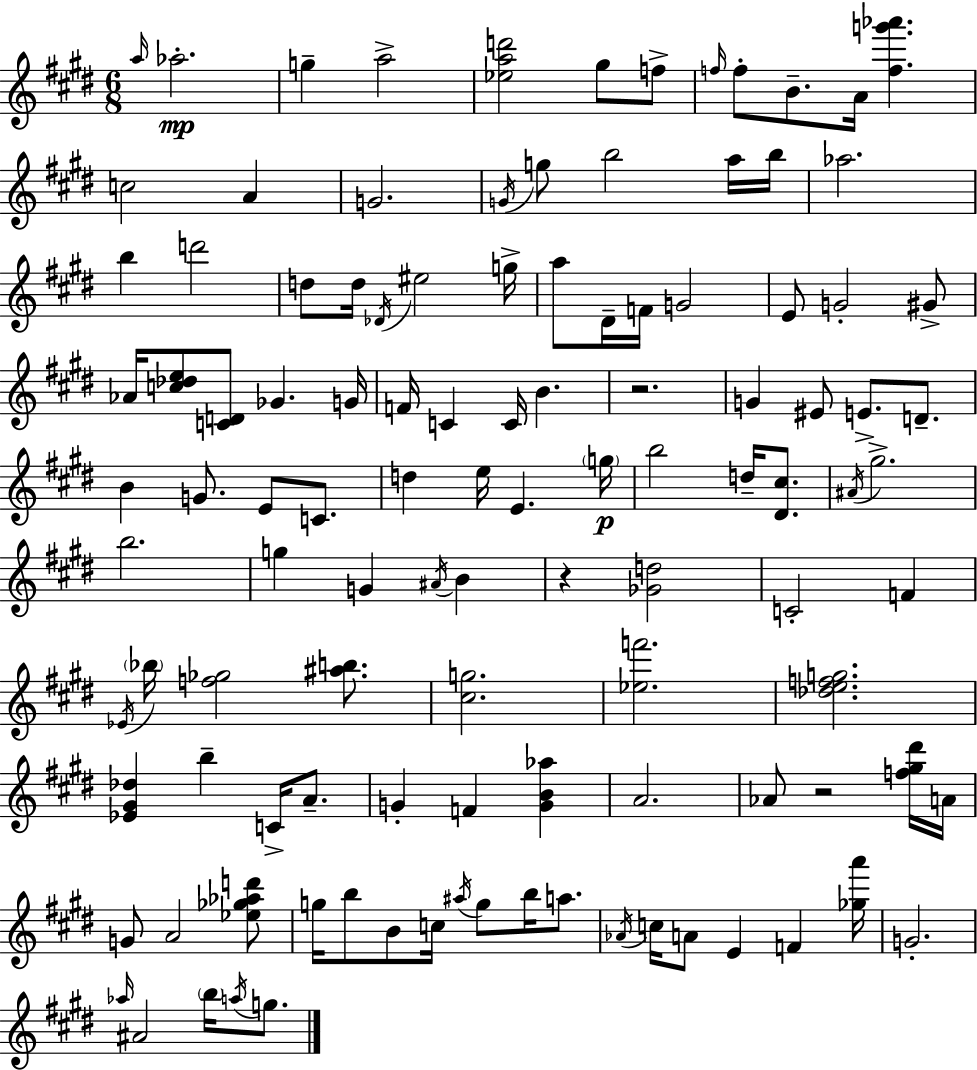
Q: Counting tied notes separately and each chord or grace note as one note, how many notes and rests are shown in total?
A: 113